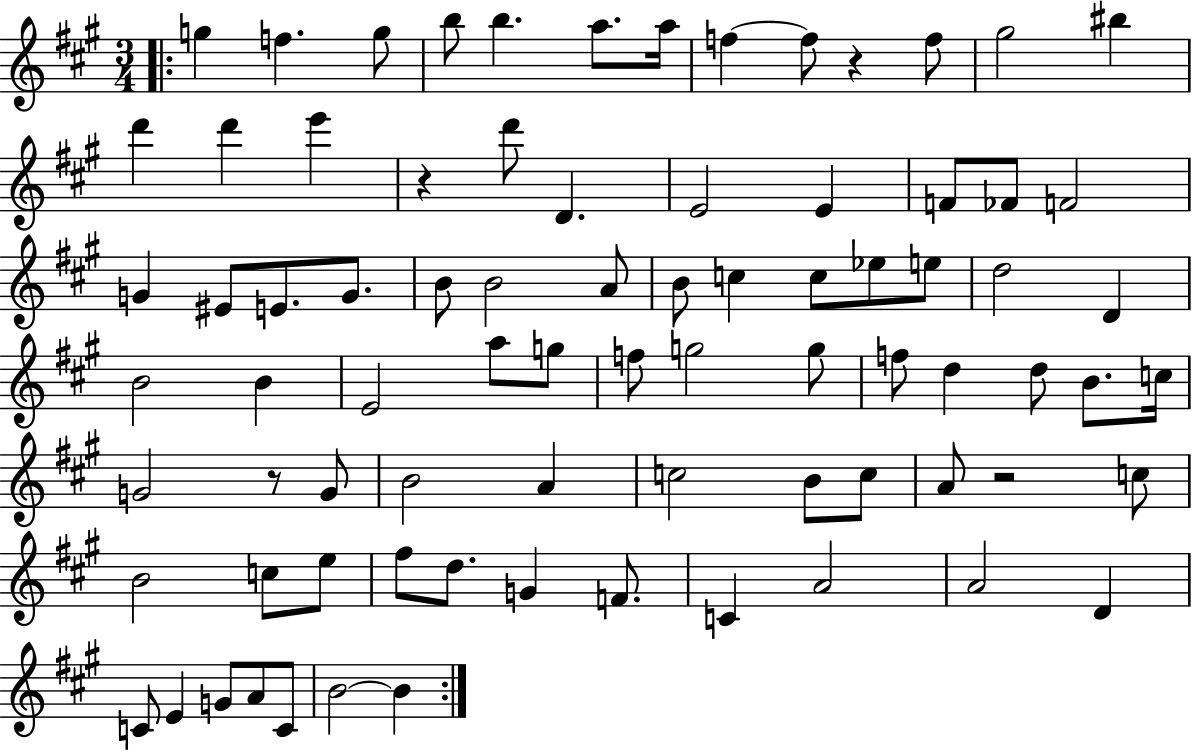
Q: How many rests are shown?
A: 4